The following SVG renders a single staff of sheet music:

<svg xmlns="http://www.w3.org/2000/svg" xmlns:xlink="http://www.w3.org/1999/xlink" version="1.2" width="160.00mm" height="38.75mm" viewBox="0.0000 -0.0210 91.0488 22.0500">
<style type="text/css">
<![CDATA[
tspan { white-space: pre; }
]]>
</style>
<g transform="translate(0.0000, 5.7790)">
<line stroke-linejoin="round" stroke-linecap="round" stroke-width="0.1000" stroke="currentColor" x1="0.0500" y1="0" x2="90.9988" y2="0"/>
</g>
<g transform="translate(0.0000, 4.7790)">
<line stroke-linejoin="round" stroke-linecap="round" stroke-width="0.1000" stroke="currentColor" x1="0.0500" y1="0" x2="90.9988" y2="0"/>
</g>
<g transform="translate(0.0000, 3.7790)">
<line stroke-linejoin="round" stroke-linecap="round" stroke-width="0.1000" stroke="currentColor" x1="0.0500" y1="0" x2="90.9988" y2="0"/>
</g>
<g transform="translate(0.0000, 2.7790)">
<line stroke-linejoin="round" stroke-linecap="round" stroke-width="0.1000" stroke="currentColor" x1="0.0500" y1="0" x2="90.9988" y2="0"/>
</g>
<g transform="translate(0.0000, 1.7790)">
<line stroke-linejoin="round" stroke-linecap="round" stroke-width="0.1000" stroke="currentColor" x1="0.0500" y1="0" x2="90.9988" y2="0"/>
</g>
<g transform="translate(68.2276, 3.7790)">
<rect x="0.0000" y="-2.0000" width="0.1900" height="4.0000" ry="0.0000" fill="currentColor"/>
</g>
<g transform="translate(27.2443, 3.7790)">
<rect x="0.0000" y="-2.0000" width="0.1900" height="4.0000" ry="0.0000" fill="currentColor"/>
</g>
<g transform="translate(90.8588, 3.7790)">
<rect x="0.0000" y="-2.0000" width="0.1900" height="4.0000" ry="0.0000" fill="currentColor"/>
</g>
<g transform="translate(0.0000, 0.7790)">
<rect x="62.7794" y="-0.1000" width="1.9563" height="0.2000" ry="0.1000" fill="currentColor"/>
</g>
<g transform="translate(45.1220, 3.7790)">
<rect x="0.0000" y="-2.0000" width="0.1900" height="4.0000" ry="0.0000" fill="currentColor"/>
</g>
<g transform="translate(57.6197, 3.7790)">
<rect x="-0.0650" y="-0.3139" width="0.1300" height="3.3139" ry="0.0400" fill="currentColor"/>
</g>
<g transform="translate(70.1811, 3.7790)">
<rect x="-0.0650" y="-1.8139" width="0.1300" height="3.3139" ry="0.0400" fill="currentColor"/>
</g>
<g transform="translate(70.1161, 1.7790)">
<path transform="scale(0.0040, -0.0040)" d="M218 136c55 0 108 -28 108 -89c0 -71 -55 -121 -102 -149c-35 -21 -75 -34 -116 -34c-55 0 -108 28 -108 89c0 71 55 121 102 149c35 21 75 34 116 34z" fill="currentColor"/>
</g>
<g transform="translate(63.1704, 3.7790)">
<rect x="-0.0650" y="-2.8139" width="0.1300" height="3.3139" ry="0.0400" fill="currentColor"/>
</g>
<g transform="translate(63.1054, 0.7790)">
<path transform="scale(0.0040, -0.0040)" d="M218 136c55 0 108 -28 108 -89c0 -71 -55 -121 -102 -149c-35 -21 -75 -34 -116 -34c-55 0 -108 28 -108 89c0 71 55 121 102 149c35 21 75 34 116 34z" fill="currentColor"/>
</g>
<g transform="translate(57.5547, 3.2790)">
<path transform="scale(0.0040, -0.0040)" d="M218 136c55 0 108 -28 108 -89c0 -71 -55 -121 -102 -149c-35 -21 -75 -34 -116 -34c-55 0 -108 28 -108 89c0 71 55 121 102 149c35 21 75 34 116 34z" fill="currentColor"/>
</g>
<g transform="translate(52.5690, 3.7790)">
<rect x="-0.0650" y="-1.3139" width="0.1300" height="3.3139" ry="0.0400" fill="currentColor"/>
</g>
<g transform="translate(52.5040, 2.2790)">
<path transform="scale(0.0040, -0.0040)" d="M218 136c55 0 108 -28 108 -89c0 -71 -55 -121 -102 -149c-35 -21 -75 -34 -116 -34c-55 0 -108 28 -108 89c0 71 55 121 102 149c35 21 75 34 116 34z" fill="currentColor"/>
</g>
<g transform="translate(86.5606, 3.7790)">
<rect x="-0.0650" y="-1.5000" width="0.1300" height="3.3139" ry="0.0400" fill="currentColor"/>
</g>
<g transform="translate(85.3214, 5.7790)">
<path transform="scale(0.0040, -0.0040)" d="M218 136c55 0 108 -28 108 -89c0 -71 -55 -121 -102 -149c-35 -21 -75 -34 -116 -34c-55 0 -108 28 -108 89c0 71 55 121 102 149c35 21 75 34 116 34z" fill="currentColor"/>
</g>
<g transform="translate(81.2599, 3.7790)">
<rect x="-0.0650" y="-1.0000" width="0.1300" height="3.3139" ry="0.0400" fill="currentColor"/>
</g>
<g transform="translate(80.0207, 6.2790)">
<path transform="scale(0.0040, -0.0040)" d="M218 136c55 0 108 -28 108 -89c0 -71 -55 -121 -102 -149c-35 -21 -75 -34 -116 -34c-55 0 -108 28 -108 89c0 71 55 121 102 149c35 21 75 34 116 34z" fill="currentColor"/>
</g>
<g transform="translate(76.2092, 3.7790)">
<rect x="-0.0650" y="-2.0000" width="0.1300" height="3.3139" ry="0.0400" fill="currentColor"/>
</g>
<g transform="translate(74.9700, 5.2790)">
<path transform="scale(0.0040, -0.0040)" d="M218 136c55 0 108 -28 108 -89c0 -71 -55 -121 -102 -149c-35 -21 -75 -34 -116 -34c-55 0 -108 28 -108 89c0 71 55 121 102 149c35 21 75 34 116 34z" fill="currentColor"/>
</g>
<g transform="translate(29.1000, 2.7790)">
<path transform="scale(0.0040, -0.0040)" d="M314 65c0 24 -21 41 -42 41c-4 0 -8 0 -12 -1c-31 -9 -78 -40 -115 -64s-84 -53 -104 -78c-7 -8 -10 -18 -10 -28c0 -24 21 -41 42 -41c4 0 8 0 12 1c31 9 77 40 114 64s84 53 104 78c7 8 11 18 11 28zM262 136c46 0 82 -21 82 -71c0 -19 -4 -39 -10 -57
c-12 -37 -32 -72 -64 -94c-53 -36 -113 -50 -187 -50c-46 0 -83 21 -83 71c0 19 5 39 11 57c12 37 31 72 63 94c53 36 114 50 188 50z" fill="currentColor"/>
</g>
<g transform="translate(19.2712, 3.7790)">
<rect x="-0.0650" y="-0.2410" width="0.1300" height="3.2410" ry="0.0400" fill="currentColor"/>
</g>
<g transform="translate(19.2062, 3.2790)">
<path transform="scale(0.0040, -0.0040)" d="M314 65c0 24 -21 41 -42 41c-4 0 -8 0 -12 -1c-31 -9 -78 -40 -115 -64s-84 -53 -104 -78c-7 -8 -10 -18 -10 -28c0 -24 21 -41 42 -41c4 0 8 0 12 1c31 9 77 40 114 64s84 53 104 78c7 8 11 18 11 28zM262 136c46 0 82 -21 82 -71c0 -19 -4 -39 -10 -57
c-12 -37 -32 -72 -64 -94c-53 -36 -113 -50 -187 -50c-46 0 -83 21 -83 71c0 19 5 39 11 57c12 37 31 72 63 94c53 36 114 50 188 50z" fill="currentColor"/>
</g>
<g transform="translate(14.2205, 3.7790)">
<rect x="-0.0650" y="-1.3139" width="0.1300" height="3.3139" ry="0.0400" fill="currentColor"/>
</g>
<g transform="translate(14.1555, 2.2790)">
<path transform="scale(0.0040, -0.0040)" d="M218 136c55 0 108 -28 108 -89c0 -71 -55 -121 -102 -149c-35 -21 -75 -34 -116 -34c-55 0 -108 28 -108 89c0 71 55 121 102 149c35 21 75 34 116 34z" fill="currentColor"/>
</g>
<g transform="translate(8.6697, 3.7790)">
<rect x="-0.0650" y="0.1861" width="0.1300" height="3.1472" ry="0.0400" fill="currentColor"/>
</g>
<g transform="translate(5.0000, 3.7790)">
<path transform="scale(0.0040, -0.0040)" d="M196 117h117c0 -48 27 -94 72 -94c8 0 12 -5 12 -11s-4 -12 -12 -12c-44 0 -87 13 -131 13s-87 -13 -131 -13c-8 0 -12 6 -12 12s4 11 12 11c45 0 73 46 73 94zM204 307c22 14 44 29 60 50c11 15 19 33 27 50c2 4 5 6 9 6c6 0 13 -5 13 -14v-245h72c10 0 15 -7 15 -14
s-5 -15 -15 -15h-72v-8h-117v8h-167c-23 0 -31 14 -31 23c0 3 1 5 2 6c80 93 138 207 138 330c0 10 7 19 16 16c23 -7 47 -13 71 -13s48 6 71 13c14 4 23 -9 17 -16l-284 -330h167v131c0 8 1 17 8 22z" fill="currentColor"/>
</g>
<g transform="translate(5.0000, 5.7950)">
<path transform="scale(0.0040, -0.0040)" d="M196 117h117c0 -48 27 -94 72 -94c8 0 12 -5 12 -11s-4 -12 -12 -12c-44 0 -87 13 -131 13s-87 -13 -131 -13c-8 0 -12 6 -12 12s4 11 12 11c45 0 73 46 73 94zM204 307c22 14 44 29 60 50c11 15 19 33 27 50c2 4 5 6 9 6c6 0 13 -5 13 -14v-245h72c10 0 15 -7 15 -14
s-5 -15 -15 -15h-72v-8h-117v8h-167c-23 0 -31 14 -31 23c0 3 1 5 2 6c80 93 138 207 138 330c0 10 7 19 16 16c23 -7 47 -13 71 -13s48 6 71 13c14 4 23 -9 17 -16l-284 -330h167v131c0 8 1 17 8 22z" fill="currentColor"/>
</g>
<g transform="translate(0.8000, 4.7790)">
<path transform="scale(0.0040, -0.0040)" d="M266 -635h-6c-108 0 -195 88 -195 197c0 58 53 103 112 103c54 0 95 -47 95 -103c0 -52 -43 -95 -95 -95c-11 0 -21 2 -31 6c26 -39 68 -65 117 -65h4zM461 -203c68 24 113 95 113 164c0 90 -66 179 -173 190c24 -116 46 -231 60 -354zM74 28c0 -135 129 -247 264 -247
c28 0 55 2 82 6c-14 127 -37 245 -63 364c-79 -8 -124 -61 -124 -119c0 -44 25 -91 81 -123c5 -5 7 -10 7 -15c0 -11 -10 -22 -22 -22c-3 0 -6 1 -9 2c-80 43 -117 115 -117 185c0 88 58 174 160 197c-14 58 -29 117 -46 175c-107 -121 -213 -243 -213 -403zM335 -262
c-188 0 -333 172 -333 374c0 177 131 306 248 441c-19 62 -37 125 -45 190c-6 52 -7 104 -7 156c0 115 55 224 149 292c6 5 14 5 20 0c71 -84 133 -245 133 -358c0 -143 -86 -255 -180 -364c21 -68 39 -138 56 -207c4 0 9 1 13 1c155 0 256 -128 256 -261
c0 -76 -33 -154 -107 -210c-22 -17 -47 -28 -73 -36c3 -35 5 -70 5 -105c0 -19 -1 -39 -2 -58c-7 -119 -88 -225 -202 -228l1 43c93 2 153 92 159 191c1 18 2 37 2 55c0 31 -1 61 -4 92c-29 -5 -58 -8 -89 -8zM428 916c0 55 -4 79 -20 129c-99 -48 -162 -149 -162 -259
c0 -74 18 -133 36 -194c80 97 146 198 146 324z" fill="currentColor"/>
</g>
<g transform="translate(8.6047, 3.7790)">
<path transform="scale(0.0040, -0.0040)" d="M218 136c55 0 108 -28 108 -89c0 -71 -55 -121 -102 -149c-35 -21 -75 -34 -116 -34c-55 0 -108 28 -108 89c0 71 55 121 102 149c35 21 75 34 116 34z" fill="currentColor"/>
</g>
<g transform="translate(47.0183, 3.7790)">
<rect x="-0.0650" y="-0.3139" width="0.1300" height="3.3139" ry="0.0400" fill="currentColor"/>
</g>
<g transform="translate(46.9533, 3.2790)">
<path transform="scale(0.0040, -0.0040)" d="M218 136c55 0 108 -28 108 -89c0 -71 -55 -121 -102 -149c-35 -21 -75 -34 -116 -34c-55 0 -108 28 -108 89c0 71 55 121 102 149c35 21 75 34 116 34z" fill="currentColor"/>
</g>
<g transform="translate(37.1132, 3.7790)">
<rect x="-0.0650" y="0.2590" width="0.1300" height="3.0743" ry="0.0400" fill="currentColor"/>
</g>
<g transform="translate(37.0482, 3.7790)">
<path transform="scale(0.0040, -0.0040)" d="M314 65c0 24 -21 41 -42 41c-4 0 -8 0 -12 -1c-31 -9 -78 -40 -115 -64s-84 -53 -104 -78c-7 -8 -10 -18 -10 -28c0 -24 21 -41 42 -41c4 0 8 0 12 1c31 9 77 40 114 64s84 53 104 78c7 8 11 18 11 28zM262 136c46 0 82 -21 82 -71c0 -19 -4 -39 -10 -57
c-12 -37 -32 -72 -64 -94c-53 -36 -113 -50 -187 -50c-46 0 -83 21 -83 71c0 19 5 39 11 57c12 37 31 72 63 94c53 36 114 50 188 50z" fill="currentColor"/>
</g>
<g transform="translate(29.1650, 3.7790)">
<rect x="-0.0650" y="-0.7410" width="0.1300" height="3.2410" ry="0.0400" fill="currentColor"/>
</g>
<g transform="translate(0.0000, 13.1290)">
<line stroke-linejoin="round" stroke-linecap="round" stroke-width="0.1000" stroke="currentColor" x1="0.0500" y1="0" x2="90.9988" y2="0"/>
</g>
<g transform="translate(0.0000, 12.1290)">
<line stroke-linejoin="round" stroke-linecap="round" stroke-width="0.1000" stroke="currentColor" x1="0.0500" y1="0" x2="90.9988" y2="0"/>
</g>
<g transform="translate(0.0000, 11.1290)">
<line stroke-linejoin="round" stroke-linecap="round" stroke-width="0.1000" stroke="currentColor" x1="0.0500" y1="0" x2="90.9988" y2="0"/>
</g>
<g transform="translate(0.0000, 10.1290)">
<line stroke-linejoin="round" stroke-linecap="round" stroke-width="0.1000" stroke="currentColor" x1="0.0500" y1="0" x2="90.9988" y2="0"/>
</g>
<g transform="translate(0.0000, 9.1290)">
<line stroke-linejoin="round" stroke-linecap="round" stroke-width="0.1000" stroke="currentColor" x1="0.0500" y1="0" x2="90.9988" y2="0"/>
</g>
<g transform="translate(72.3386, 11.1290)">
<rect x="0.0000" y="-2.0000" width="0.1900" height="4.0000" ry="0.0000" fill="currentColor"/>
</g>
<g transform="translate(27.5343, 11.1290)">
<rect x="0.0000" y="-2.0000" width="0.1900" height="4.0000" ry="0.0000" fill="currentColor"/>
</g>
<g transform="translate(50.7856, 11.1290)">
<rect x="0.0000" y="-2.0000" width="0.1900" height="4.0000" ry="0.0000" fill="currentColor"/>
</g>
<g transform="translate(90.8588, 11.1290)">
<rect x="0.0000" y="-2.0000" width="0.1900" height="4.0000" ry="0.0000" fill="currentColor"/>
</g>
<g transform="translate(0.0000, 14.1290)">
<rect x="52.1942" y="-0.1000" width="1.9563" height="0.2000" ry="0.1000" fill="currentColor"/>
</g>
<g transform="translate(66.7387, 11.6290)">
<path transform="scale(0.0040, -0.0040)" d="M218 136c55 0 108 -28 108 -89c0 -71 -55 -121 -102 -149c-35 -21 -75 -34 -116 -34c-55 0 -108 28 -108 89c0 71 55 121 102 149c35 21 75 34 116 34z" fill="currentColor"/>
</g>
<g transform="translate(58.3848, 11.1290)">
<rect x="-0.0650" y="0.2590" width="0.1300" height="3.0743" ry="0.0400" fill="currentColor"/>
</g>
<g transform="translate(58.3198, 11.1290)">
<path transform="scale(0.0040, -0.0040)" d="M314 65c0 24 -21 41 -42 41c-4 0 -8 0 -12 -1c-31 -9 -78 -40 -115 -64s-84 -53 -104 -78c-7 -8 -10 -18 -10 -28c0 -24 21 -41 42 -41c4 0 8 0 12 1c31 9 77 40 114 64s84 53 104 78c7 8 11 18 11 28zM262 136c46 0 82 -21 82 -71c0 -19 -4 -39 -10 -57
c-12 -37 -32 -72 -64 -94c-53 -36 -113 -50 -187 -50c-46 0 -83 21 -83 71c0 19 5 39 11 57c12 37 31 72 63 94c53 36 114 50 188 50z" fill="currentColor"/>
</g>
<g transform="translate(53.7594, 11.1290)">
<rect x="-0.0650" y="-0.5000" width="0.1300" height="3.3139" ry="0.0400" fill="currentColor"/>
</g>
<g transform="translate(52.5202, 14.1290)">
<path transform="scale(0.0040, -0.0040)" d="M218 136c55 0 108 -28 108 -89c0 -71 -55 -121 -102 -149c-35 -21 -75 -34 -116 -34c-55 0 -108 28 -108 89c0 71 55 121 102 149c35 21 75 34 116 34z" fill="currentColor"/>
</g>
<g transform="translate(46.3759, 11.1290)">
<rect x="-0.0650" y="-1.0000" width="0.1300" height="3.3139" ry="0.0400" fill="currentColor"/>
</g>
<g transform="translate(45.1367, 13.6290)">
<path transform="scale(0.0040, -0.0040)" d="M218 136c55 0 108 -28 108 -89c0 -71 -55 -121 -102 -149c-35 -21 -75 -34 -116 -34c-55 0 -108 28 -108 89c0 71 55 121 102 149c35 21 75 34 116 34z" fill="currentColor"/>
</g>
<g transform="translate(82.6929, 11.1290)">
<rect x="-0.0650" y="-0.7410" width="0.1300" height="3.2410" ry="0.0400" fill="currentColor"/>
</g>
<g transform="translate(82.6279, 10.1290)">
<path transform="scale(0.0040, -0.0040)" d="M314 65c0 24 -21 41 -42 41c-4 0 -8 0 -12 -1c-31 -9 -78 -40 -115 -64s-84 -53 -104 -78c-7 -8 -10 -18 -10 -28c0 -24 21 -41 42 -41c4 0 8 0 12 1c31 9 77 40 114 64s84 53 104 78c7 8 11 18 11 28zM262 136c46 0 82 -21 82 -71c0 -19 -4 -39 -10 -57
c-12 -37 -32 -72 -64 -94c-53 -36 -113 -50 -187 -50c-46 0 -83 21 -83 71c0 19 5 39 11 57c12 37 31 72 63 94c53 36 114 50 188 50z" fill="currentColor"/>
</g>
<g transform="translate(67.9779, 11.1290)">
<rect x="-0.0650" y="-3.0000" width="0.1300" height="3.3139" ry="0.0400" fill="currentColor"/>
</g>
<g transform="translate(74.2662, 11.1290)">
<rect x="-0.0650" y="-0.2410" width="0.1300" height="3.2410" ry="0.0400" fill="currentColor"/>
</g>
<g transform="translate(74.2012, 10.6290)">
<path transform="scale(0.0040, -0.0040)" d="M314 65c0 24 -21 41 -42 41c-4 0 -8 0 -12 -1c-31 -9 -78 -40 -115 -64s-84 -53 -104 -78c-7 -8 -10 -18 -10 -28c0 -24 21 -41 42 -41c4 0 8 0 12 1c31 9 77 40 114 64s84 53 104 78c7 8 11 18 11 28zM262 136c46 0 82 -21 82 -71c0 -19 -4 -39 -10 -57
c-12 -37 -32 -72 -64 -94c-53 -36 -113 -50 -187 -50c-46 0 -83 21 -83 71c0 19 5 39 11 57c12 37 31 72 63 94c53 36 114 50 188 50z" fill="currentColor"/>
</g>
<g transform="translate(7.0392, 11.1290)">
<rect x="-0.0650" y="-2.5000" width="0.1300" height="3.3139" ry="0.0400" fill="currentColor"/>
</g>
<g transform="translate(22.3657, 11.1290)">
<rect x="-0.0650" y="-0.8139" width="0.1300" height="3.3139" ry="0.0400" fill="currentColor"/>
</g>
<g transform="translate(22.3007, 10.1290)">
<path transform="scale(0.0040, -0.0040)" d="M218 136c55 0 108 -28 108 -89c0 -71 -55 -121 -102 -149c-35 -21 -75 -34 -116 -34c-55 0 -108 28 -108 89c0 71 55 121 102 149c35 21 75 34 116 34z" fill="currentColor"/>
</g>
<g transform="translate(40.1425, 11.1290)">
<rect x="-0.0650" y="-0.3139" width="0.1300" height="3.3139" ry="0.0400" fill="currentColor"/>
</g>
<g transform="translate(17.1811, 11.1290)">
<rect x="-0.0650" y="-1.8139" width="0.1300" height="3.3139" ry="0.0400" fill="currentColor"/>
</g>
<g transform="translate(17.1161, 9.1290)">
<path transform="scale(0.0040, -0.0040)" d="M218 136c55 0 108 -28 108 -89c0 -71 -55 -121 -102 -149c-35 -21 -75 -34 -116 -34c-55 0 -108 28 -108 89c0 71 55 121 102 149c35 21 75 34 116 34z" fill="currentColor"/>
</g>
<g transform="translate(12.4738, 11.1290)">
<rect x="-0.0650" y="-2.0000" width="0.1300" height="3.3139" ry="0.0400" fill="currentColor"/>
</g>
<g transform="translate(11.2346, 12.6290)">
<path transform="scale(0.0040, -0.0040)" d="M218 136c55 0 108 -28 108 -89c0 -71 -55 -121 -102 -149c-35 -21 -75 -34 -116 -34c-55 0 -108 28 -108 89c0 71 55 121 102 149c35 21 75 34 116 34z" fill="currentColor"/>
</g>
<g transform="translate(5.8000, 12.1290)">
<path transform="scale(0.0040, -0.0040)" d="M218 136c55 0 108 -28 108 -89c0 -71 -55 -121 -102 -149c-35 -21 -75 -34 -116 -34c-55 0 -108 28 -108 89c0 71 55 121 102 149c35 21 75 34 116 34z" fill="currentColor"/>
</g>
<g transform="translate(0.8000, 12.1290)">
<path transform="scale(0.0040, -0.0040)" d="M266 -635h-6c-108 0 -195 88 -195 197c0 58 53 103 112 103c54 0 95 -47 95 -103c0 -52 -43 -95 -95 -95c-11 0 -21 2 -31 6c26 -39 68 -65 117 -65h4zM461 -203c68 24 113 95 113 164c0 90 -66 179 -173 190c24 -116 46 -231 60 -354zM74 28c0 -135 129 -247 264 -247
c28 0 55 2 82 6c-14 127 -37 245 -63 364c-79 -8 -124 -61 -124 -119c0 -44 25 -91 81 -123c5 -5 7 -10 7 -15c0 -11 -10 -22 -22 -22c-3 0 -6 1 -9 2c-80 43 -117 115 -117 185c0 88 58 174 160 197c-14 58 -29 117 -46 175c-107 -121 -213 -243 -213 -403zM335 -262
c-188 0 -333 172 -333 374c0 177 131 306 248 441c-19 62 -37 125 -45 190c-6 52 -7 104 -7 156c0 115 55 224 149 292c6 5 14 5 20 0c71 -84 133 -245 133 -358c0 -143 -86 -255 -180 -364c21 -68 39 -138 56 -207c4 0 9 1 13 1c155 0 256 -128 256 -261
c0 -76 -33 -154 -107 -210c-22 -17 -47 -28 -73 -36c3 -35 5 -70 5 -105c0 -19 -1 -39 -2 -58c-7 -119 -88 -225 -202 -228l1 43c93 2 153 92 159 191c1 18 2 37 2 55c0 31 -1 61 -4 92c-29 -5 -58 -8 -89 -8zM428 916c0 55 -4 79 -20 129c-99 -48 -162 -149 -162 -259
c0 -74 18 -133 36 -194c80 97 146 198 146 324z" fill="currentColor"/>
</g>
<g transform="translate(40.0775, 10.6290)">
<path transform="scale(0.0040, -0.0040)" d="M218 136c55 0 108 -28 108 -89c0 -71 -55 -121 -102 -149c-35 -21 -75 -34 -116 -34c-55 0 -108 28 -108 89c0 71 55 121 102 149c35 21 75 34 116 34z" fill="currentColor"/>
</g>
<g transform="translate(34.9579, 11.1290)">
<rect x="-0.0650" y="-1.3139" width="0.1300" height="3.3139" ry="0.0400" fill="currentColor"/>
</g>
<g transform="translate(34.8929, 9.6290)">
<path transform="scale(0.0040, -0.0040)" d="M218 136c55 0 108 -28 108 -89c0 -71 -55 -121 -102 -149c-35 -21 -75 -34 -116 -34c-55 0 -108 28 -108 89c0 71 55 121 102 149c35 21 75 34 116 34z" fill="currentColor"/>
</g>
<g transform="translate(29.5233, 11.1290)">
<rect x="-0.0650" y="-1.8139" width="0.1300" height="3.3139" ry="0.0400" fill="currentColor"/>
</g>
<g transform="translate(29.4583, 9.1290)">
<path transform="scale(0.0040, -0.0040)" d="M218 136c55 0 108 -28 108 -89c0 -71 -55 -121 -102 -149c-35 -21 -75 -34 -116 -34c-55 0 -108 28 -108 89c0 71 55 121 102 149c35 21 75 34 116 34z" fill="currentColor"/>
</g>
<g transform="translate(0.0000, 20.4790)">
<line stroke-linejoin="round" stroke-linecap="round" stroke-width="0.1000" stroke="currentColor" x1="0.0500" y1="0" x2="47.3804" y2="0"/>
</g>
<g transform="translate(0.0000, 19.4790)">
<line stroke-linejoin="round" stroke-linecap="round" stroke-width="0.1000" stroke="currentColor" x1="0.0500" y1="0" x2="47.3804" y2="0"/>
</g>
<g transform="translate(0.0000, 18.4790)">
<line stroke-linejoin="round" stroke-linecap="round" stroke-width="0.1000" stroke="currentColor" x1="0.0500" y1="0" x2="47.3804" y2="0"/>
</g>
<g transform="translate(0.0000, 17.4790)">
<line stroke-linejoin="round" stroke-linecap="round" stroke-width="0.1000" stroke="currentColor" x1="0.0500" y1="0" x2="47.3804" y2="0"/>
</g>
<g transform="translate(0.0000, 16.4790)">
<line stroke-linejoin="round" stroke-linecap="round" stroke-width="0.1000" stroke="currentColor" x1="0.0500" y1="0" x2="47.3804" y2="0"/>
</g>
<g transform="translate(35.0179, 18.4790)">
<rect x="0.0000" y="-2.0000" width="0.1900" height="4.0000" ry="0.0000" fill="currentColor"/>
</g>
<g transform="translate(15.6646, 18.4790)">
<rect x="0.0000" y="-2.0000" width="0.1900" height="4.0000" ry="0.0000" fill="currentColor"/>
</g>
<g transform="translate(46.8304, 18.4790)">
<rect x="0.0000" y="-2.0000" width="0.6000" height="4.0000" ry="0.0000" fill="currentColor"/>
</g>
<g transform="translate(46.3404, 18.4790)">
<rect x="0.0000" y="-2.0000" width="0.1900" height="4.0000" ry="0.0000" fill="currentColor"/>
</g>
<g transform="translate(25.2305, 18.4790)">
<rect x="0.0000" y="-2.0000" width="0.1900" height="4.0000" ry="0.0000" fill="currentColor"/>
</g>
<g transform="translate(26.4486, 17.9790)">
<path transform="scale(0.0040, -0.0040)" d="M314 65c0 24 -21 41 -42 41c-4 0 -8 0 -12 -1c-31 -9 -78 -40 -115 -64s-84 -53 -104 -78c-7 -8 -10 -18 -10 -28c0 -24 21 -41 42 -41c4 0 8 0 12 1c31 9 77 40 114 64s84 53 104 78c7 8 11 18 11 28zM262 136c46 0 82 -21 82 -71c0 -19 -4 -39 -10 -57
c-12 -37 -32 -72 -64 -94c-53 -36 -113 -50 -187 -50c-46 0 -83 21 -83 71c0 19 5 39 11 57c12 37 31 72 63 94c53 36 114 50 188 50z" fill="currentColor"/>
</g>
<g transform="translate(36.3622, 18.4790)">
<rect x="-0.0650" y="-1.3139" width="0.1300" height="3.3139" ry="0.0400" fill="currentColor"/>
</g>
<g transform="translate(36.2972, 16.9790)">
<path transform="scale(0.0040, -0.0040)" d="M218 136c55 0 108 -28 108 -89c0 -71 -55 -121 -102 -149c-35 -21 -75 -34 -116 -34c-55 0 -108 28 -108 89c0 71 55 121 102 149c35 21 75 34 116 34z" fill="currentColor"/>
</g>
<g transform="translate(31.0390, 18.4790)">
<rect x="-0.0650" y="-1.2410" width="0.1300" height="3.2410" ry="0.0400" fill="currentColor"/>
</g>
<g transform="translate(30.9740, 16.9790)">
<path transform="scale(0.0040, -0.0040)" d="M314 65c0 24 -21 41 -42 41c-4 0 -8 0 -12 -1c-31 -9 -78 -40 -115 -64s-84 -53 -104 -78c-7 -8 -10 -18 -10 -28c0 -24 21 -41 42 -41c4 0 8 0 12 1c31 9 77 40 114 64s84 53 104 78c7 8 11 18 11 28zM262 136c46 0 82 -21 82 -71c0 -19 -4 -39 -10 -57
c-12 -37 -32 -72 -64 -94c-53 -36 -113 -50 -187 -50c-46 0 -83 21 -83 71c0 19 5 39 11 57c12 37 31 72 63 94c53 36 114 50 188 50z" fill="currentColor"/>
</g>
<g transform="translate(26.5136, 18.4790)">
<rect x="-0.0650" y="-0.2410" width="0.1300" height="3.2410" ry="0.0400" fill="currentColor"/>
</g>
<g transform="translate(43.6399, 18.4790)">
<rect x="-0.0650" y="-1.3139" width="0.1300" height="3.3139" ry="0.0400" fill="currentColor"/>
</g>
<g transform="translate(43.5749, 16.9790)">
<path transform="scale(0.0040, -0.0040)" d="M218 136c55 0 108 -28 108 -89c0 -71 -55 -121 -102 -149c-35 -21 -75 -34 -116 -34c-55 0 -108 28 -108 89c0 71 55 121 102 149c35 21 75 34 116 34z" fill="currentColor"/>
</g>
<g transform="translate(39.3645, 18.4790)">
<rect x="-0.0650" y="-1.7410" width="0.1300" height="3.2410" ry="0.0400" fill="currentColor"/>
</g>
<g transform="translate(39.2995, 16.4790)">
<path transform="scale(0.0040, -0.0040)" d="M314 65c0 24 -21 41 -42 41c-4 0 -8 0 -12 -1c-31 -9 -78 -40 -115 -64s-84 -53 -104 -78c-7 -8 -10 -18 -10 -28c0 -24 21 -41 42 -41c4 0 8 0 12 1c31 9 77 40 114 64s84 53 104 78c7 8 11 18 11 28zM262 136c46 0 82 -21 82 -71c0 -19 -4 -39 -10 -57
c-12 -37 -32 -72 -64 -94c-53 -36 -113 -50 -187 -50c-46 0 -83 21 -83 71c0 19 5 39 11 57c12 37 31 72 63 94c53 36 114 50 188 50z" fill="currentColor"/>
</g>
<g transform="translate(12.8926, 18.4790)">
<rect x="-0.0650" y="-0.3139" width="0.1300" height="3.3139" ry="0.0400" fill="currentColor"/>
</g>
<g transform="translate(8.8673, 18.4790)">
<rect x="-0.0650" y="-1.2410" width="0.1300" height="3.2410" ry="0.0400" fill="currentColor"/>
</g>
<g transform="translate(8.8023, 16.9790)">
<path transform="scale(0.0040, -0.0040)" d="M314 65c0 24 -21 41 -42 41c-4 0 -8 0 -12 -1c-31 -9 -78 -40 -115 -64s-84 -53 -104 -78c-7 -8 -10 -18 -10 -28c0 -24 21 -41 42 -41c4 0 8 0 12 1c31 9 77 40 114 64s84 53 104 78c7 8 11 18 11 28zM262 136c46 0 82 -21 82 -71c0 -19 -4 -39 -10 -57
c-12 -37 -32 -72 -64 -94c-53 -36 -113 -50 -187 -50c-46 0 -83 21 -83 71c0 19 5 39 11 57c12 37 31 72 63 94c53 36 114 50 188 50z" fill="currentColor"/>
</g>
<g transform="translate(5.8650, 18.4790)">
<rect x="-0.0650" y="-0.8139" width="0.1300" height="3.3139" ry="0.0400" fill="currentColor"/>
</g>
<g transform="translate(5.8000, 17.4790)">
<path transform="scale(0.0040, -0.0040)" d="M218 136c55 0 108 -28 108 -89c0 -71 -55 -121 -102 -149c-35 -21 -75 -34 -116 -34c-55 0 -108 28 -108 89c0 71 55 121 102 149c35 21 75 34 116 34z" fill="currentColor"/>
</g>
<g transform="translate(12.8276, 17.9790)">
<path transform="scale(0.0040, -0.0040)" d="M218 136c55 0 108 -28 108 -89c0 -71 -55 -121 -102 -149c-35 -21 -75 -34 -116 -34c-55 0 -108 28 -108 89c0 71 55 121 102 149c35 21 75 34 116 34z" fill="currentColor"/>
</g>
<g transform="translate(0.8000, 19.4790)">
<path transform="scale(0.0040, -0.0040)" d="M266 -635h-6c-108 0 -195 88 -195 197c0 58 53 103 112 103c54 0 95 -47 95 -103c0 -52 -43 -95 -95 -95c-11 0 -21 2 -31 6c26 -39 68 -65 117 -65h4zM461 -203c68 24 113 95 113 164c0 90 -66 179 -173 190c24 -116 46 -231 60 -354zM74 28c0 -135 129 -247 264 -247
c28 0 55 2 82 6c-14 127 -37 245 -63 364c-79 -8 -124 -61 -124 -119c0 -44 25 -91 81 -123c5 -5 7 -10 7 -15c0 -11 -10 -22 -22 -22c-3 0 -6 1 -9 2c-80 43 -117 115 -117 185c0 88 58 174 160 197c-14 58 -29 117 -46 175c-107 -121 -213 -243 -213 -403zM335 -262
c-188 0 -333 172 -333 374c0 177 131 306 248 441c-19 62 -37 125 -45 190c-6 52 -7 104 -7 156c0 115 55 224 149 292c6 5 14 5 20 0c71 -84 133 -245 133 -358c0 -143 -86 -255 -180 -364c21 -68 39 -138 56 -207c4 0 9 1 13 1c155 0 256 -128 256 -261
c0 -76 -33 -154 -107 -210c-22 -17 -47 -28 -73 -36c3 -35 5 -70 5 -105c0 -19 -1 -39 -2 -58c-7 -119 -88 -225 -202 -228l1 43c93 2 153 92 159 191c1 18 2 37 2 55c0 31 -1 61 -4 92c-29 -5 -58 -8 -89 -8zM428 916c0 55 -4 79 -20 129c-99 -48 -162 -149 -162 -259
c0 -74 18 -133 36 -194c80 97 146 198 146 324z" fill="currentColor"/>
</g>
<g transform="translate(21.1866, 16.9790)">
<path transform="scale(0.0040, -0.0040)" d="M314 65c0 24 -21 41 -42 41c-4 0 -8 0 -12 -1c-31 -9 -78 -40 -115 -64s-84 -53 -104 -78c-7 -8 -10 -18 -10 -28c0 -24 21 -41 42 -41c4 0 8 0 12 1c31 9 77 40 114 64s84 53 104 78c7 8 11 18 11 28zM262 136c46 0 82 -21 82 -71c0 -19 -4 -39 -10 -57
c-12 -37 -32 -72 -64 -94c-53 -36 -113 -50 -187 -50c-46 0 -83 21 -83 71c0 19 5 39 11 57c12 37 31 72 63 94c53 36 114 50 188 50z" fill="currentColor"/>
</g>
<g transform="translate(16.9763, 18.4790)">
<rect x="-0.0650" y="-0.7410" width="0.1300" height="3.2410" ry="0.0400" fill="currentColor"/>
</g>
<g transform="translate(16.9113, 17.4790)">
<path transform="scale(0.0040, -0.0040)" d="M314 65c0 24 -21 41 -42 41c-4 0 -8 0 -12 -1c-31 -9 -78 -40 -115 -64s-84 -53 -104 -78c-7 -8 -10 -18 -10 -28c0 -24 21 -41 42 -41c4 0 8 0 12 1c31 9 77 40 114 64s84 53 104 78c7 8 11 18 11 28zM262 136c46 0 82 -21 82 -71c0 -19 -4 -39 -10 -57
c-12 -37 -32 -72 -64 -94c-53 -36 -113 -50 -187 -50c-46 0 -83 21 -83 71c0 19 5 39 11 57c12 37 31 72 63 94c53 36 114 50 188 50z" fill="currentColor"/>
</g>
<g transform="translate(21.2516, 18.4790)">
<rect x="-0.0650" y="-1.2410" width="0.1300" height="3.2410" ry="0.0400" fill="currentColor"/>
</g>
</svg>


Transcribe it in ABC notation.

X:1
T:
M:4/4
L:1/8
K:C
B2 e2 c4 | d4 B4 | c2 e2 c2 a2 | f2 F2 D2 E2 |
G2 F2 f2 d2 | f2 e2 c2 D2 | C2 B4 A2 | c4 d4 |
d2 e4 c2 | d4 e4 | c4 e4 | e2 f4 e2 |]